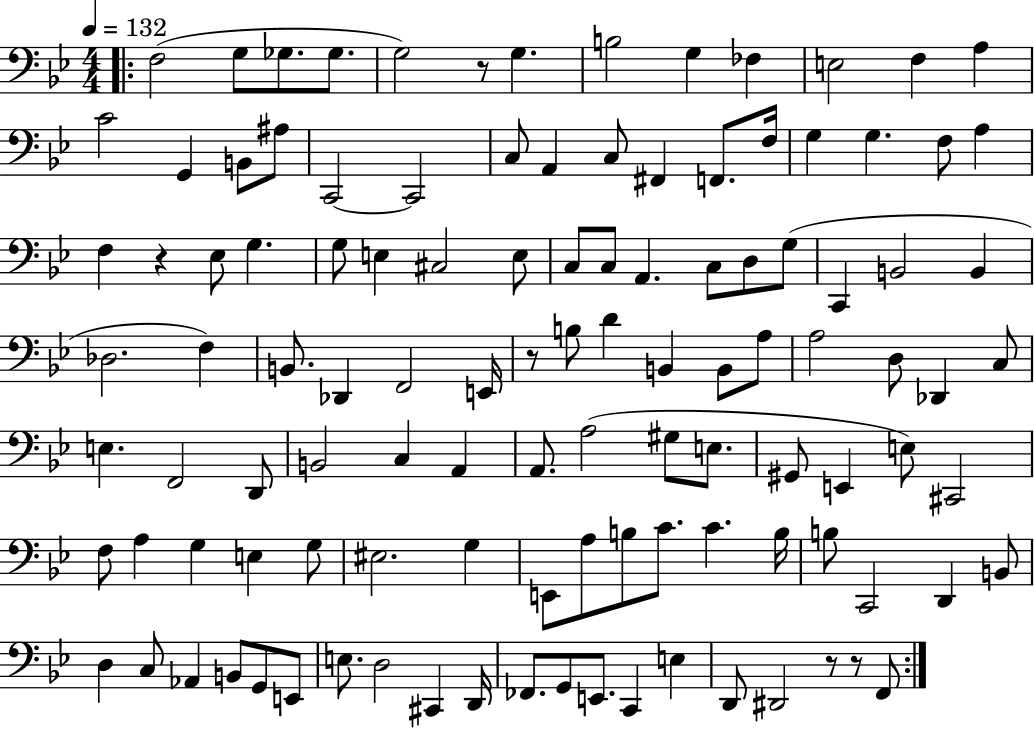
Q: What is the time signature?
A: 4/4